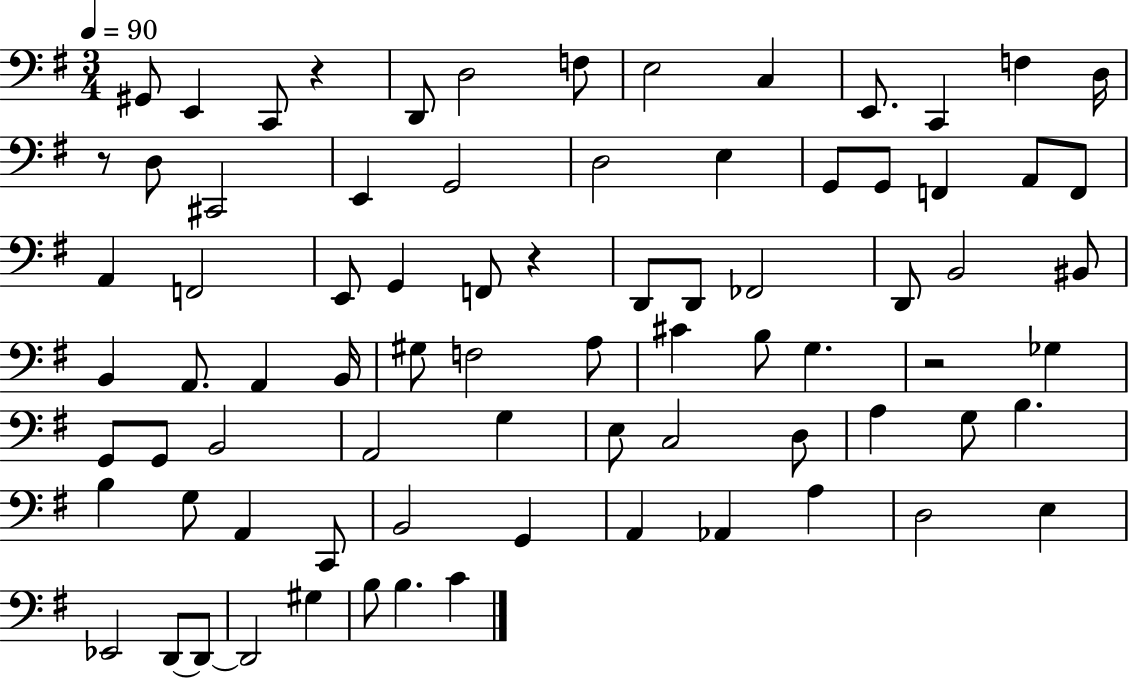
{
  \clef bass
  \numericTimeSignature
  \time 3/4
  \key g \major
  \tempo 4 = 90
  gis,8 e,4 c,8 r4 | d,8 d2 f8 | e2 c4 | e,8. c,4 f4 d16 | \break r8 d8 cis,2 | e,4 g,2 | d2 e4 | g,8 g,8 f,4 a,8 f,8 | \break a,4 f,2 | e,8 g,4 f,8 r4 | d,8 d,8 fes,2 | d,8 b,2 bis,8 | \break b,4 a,8. a,4 b,16 | gis8 f2 a8 | cis'4 b8 g4. | r2 ges4 | \break g,8 g,8 b,2 | a,2 g4 | e8 c2 d8 | a4 g8 b4. | \break b4 g8 a,4 c,8 | b,2 g,4 | a,4 aes,4 a4 | d2 e4 | \break ees,2 d,8~ d,8~ | d,2 gis4 | b8 b4. c'4 | \bar "|."
}